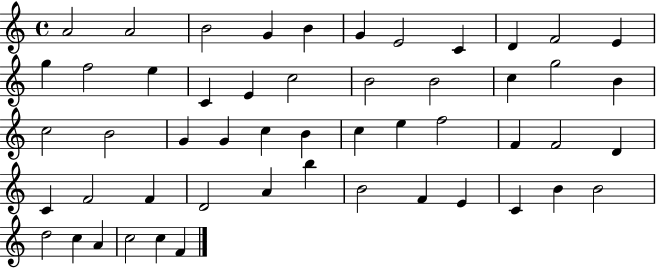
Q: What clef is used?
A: treble